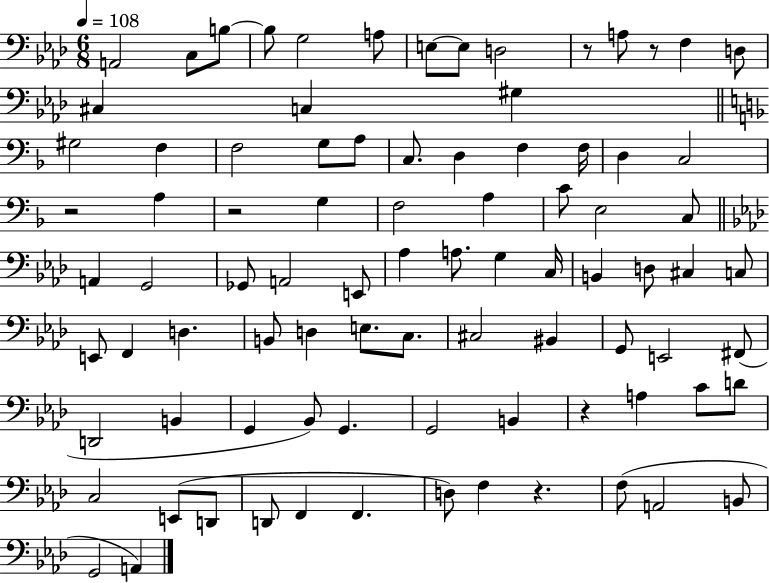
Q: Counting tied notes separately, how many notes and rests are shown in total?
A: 87